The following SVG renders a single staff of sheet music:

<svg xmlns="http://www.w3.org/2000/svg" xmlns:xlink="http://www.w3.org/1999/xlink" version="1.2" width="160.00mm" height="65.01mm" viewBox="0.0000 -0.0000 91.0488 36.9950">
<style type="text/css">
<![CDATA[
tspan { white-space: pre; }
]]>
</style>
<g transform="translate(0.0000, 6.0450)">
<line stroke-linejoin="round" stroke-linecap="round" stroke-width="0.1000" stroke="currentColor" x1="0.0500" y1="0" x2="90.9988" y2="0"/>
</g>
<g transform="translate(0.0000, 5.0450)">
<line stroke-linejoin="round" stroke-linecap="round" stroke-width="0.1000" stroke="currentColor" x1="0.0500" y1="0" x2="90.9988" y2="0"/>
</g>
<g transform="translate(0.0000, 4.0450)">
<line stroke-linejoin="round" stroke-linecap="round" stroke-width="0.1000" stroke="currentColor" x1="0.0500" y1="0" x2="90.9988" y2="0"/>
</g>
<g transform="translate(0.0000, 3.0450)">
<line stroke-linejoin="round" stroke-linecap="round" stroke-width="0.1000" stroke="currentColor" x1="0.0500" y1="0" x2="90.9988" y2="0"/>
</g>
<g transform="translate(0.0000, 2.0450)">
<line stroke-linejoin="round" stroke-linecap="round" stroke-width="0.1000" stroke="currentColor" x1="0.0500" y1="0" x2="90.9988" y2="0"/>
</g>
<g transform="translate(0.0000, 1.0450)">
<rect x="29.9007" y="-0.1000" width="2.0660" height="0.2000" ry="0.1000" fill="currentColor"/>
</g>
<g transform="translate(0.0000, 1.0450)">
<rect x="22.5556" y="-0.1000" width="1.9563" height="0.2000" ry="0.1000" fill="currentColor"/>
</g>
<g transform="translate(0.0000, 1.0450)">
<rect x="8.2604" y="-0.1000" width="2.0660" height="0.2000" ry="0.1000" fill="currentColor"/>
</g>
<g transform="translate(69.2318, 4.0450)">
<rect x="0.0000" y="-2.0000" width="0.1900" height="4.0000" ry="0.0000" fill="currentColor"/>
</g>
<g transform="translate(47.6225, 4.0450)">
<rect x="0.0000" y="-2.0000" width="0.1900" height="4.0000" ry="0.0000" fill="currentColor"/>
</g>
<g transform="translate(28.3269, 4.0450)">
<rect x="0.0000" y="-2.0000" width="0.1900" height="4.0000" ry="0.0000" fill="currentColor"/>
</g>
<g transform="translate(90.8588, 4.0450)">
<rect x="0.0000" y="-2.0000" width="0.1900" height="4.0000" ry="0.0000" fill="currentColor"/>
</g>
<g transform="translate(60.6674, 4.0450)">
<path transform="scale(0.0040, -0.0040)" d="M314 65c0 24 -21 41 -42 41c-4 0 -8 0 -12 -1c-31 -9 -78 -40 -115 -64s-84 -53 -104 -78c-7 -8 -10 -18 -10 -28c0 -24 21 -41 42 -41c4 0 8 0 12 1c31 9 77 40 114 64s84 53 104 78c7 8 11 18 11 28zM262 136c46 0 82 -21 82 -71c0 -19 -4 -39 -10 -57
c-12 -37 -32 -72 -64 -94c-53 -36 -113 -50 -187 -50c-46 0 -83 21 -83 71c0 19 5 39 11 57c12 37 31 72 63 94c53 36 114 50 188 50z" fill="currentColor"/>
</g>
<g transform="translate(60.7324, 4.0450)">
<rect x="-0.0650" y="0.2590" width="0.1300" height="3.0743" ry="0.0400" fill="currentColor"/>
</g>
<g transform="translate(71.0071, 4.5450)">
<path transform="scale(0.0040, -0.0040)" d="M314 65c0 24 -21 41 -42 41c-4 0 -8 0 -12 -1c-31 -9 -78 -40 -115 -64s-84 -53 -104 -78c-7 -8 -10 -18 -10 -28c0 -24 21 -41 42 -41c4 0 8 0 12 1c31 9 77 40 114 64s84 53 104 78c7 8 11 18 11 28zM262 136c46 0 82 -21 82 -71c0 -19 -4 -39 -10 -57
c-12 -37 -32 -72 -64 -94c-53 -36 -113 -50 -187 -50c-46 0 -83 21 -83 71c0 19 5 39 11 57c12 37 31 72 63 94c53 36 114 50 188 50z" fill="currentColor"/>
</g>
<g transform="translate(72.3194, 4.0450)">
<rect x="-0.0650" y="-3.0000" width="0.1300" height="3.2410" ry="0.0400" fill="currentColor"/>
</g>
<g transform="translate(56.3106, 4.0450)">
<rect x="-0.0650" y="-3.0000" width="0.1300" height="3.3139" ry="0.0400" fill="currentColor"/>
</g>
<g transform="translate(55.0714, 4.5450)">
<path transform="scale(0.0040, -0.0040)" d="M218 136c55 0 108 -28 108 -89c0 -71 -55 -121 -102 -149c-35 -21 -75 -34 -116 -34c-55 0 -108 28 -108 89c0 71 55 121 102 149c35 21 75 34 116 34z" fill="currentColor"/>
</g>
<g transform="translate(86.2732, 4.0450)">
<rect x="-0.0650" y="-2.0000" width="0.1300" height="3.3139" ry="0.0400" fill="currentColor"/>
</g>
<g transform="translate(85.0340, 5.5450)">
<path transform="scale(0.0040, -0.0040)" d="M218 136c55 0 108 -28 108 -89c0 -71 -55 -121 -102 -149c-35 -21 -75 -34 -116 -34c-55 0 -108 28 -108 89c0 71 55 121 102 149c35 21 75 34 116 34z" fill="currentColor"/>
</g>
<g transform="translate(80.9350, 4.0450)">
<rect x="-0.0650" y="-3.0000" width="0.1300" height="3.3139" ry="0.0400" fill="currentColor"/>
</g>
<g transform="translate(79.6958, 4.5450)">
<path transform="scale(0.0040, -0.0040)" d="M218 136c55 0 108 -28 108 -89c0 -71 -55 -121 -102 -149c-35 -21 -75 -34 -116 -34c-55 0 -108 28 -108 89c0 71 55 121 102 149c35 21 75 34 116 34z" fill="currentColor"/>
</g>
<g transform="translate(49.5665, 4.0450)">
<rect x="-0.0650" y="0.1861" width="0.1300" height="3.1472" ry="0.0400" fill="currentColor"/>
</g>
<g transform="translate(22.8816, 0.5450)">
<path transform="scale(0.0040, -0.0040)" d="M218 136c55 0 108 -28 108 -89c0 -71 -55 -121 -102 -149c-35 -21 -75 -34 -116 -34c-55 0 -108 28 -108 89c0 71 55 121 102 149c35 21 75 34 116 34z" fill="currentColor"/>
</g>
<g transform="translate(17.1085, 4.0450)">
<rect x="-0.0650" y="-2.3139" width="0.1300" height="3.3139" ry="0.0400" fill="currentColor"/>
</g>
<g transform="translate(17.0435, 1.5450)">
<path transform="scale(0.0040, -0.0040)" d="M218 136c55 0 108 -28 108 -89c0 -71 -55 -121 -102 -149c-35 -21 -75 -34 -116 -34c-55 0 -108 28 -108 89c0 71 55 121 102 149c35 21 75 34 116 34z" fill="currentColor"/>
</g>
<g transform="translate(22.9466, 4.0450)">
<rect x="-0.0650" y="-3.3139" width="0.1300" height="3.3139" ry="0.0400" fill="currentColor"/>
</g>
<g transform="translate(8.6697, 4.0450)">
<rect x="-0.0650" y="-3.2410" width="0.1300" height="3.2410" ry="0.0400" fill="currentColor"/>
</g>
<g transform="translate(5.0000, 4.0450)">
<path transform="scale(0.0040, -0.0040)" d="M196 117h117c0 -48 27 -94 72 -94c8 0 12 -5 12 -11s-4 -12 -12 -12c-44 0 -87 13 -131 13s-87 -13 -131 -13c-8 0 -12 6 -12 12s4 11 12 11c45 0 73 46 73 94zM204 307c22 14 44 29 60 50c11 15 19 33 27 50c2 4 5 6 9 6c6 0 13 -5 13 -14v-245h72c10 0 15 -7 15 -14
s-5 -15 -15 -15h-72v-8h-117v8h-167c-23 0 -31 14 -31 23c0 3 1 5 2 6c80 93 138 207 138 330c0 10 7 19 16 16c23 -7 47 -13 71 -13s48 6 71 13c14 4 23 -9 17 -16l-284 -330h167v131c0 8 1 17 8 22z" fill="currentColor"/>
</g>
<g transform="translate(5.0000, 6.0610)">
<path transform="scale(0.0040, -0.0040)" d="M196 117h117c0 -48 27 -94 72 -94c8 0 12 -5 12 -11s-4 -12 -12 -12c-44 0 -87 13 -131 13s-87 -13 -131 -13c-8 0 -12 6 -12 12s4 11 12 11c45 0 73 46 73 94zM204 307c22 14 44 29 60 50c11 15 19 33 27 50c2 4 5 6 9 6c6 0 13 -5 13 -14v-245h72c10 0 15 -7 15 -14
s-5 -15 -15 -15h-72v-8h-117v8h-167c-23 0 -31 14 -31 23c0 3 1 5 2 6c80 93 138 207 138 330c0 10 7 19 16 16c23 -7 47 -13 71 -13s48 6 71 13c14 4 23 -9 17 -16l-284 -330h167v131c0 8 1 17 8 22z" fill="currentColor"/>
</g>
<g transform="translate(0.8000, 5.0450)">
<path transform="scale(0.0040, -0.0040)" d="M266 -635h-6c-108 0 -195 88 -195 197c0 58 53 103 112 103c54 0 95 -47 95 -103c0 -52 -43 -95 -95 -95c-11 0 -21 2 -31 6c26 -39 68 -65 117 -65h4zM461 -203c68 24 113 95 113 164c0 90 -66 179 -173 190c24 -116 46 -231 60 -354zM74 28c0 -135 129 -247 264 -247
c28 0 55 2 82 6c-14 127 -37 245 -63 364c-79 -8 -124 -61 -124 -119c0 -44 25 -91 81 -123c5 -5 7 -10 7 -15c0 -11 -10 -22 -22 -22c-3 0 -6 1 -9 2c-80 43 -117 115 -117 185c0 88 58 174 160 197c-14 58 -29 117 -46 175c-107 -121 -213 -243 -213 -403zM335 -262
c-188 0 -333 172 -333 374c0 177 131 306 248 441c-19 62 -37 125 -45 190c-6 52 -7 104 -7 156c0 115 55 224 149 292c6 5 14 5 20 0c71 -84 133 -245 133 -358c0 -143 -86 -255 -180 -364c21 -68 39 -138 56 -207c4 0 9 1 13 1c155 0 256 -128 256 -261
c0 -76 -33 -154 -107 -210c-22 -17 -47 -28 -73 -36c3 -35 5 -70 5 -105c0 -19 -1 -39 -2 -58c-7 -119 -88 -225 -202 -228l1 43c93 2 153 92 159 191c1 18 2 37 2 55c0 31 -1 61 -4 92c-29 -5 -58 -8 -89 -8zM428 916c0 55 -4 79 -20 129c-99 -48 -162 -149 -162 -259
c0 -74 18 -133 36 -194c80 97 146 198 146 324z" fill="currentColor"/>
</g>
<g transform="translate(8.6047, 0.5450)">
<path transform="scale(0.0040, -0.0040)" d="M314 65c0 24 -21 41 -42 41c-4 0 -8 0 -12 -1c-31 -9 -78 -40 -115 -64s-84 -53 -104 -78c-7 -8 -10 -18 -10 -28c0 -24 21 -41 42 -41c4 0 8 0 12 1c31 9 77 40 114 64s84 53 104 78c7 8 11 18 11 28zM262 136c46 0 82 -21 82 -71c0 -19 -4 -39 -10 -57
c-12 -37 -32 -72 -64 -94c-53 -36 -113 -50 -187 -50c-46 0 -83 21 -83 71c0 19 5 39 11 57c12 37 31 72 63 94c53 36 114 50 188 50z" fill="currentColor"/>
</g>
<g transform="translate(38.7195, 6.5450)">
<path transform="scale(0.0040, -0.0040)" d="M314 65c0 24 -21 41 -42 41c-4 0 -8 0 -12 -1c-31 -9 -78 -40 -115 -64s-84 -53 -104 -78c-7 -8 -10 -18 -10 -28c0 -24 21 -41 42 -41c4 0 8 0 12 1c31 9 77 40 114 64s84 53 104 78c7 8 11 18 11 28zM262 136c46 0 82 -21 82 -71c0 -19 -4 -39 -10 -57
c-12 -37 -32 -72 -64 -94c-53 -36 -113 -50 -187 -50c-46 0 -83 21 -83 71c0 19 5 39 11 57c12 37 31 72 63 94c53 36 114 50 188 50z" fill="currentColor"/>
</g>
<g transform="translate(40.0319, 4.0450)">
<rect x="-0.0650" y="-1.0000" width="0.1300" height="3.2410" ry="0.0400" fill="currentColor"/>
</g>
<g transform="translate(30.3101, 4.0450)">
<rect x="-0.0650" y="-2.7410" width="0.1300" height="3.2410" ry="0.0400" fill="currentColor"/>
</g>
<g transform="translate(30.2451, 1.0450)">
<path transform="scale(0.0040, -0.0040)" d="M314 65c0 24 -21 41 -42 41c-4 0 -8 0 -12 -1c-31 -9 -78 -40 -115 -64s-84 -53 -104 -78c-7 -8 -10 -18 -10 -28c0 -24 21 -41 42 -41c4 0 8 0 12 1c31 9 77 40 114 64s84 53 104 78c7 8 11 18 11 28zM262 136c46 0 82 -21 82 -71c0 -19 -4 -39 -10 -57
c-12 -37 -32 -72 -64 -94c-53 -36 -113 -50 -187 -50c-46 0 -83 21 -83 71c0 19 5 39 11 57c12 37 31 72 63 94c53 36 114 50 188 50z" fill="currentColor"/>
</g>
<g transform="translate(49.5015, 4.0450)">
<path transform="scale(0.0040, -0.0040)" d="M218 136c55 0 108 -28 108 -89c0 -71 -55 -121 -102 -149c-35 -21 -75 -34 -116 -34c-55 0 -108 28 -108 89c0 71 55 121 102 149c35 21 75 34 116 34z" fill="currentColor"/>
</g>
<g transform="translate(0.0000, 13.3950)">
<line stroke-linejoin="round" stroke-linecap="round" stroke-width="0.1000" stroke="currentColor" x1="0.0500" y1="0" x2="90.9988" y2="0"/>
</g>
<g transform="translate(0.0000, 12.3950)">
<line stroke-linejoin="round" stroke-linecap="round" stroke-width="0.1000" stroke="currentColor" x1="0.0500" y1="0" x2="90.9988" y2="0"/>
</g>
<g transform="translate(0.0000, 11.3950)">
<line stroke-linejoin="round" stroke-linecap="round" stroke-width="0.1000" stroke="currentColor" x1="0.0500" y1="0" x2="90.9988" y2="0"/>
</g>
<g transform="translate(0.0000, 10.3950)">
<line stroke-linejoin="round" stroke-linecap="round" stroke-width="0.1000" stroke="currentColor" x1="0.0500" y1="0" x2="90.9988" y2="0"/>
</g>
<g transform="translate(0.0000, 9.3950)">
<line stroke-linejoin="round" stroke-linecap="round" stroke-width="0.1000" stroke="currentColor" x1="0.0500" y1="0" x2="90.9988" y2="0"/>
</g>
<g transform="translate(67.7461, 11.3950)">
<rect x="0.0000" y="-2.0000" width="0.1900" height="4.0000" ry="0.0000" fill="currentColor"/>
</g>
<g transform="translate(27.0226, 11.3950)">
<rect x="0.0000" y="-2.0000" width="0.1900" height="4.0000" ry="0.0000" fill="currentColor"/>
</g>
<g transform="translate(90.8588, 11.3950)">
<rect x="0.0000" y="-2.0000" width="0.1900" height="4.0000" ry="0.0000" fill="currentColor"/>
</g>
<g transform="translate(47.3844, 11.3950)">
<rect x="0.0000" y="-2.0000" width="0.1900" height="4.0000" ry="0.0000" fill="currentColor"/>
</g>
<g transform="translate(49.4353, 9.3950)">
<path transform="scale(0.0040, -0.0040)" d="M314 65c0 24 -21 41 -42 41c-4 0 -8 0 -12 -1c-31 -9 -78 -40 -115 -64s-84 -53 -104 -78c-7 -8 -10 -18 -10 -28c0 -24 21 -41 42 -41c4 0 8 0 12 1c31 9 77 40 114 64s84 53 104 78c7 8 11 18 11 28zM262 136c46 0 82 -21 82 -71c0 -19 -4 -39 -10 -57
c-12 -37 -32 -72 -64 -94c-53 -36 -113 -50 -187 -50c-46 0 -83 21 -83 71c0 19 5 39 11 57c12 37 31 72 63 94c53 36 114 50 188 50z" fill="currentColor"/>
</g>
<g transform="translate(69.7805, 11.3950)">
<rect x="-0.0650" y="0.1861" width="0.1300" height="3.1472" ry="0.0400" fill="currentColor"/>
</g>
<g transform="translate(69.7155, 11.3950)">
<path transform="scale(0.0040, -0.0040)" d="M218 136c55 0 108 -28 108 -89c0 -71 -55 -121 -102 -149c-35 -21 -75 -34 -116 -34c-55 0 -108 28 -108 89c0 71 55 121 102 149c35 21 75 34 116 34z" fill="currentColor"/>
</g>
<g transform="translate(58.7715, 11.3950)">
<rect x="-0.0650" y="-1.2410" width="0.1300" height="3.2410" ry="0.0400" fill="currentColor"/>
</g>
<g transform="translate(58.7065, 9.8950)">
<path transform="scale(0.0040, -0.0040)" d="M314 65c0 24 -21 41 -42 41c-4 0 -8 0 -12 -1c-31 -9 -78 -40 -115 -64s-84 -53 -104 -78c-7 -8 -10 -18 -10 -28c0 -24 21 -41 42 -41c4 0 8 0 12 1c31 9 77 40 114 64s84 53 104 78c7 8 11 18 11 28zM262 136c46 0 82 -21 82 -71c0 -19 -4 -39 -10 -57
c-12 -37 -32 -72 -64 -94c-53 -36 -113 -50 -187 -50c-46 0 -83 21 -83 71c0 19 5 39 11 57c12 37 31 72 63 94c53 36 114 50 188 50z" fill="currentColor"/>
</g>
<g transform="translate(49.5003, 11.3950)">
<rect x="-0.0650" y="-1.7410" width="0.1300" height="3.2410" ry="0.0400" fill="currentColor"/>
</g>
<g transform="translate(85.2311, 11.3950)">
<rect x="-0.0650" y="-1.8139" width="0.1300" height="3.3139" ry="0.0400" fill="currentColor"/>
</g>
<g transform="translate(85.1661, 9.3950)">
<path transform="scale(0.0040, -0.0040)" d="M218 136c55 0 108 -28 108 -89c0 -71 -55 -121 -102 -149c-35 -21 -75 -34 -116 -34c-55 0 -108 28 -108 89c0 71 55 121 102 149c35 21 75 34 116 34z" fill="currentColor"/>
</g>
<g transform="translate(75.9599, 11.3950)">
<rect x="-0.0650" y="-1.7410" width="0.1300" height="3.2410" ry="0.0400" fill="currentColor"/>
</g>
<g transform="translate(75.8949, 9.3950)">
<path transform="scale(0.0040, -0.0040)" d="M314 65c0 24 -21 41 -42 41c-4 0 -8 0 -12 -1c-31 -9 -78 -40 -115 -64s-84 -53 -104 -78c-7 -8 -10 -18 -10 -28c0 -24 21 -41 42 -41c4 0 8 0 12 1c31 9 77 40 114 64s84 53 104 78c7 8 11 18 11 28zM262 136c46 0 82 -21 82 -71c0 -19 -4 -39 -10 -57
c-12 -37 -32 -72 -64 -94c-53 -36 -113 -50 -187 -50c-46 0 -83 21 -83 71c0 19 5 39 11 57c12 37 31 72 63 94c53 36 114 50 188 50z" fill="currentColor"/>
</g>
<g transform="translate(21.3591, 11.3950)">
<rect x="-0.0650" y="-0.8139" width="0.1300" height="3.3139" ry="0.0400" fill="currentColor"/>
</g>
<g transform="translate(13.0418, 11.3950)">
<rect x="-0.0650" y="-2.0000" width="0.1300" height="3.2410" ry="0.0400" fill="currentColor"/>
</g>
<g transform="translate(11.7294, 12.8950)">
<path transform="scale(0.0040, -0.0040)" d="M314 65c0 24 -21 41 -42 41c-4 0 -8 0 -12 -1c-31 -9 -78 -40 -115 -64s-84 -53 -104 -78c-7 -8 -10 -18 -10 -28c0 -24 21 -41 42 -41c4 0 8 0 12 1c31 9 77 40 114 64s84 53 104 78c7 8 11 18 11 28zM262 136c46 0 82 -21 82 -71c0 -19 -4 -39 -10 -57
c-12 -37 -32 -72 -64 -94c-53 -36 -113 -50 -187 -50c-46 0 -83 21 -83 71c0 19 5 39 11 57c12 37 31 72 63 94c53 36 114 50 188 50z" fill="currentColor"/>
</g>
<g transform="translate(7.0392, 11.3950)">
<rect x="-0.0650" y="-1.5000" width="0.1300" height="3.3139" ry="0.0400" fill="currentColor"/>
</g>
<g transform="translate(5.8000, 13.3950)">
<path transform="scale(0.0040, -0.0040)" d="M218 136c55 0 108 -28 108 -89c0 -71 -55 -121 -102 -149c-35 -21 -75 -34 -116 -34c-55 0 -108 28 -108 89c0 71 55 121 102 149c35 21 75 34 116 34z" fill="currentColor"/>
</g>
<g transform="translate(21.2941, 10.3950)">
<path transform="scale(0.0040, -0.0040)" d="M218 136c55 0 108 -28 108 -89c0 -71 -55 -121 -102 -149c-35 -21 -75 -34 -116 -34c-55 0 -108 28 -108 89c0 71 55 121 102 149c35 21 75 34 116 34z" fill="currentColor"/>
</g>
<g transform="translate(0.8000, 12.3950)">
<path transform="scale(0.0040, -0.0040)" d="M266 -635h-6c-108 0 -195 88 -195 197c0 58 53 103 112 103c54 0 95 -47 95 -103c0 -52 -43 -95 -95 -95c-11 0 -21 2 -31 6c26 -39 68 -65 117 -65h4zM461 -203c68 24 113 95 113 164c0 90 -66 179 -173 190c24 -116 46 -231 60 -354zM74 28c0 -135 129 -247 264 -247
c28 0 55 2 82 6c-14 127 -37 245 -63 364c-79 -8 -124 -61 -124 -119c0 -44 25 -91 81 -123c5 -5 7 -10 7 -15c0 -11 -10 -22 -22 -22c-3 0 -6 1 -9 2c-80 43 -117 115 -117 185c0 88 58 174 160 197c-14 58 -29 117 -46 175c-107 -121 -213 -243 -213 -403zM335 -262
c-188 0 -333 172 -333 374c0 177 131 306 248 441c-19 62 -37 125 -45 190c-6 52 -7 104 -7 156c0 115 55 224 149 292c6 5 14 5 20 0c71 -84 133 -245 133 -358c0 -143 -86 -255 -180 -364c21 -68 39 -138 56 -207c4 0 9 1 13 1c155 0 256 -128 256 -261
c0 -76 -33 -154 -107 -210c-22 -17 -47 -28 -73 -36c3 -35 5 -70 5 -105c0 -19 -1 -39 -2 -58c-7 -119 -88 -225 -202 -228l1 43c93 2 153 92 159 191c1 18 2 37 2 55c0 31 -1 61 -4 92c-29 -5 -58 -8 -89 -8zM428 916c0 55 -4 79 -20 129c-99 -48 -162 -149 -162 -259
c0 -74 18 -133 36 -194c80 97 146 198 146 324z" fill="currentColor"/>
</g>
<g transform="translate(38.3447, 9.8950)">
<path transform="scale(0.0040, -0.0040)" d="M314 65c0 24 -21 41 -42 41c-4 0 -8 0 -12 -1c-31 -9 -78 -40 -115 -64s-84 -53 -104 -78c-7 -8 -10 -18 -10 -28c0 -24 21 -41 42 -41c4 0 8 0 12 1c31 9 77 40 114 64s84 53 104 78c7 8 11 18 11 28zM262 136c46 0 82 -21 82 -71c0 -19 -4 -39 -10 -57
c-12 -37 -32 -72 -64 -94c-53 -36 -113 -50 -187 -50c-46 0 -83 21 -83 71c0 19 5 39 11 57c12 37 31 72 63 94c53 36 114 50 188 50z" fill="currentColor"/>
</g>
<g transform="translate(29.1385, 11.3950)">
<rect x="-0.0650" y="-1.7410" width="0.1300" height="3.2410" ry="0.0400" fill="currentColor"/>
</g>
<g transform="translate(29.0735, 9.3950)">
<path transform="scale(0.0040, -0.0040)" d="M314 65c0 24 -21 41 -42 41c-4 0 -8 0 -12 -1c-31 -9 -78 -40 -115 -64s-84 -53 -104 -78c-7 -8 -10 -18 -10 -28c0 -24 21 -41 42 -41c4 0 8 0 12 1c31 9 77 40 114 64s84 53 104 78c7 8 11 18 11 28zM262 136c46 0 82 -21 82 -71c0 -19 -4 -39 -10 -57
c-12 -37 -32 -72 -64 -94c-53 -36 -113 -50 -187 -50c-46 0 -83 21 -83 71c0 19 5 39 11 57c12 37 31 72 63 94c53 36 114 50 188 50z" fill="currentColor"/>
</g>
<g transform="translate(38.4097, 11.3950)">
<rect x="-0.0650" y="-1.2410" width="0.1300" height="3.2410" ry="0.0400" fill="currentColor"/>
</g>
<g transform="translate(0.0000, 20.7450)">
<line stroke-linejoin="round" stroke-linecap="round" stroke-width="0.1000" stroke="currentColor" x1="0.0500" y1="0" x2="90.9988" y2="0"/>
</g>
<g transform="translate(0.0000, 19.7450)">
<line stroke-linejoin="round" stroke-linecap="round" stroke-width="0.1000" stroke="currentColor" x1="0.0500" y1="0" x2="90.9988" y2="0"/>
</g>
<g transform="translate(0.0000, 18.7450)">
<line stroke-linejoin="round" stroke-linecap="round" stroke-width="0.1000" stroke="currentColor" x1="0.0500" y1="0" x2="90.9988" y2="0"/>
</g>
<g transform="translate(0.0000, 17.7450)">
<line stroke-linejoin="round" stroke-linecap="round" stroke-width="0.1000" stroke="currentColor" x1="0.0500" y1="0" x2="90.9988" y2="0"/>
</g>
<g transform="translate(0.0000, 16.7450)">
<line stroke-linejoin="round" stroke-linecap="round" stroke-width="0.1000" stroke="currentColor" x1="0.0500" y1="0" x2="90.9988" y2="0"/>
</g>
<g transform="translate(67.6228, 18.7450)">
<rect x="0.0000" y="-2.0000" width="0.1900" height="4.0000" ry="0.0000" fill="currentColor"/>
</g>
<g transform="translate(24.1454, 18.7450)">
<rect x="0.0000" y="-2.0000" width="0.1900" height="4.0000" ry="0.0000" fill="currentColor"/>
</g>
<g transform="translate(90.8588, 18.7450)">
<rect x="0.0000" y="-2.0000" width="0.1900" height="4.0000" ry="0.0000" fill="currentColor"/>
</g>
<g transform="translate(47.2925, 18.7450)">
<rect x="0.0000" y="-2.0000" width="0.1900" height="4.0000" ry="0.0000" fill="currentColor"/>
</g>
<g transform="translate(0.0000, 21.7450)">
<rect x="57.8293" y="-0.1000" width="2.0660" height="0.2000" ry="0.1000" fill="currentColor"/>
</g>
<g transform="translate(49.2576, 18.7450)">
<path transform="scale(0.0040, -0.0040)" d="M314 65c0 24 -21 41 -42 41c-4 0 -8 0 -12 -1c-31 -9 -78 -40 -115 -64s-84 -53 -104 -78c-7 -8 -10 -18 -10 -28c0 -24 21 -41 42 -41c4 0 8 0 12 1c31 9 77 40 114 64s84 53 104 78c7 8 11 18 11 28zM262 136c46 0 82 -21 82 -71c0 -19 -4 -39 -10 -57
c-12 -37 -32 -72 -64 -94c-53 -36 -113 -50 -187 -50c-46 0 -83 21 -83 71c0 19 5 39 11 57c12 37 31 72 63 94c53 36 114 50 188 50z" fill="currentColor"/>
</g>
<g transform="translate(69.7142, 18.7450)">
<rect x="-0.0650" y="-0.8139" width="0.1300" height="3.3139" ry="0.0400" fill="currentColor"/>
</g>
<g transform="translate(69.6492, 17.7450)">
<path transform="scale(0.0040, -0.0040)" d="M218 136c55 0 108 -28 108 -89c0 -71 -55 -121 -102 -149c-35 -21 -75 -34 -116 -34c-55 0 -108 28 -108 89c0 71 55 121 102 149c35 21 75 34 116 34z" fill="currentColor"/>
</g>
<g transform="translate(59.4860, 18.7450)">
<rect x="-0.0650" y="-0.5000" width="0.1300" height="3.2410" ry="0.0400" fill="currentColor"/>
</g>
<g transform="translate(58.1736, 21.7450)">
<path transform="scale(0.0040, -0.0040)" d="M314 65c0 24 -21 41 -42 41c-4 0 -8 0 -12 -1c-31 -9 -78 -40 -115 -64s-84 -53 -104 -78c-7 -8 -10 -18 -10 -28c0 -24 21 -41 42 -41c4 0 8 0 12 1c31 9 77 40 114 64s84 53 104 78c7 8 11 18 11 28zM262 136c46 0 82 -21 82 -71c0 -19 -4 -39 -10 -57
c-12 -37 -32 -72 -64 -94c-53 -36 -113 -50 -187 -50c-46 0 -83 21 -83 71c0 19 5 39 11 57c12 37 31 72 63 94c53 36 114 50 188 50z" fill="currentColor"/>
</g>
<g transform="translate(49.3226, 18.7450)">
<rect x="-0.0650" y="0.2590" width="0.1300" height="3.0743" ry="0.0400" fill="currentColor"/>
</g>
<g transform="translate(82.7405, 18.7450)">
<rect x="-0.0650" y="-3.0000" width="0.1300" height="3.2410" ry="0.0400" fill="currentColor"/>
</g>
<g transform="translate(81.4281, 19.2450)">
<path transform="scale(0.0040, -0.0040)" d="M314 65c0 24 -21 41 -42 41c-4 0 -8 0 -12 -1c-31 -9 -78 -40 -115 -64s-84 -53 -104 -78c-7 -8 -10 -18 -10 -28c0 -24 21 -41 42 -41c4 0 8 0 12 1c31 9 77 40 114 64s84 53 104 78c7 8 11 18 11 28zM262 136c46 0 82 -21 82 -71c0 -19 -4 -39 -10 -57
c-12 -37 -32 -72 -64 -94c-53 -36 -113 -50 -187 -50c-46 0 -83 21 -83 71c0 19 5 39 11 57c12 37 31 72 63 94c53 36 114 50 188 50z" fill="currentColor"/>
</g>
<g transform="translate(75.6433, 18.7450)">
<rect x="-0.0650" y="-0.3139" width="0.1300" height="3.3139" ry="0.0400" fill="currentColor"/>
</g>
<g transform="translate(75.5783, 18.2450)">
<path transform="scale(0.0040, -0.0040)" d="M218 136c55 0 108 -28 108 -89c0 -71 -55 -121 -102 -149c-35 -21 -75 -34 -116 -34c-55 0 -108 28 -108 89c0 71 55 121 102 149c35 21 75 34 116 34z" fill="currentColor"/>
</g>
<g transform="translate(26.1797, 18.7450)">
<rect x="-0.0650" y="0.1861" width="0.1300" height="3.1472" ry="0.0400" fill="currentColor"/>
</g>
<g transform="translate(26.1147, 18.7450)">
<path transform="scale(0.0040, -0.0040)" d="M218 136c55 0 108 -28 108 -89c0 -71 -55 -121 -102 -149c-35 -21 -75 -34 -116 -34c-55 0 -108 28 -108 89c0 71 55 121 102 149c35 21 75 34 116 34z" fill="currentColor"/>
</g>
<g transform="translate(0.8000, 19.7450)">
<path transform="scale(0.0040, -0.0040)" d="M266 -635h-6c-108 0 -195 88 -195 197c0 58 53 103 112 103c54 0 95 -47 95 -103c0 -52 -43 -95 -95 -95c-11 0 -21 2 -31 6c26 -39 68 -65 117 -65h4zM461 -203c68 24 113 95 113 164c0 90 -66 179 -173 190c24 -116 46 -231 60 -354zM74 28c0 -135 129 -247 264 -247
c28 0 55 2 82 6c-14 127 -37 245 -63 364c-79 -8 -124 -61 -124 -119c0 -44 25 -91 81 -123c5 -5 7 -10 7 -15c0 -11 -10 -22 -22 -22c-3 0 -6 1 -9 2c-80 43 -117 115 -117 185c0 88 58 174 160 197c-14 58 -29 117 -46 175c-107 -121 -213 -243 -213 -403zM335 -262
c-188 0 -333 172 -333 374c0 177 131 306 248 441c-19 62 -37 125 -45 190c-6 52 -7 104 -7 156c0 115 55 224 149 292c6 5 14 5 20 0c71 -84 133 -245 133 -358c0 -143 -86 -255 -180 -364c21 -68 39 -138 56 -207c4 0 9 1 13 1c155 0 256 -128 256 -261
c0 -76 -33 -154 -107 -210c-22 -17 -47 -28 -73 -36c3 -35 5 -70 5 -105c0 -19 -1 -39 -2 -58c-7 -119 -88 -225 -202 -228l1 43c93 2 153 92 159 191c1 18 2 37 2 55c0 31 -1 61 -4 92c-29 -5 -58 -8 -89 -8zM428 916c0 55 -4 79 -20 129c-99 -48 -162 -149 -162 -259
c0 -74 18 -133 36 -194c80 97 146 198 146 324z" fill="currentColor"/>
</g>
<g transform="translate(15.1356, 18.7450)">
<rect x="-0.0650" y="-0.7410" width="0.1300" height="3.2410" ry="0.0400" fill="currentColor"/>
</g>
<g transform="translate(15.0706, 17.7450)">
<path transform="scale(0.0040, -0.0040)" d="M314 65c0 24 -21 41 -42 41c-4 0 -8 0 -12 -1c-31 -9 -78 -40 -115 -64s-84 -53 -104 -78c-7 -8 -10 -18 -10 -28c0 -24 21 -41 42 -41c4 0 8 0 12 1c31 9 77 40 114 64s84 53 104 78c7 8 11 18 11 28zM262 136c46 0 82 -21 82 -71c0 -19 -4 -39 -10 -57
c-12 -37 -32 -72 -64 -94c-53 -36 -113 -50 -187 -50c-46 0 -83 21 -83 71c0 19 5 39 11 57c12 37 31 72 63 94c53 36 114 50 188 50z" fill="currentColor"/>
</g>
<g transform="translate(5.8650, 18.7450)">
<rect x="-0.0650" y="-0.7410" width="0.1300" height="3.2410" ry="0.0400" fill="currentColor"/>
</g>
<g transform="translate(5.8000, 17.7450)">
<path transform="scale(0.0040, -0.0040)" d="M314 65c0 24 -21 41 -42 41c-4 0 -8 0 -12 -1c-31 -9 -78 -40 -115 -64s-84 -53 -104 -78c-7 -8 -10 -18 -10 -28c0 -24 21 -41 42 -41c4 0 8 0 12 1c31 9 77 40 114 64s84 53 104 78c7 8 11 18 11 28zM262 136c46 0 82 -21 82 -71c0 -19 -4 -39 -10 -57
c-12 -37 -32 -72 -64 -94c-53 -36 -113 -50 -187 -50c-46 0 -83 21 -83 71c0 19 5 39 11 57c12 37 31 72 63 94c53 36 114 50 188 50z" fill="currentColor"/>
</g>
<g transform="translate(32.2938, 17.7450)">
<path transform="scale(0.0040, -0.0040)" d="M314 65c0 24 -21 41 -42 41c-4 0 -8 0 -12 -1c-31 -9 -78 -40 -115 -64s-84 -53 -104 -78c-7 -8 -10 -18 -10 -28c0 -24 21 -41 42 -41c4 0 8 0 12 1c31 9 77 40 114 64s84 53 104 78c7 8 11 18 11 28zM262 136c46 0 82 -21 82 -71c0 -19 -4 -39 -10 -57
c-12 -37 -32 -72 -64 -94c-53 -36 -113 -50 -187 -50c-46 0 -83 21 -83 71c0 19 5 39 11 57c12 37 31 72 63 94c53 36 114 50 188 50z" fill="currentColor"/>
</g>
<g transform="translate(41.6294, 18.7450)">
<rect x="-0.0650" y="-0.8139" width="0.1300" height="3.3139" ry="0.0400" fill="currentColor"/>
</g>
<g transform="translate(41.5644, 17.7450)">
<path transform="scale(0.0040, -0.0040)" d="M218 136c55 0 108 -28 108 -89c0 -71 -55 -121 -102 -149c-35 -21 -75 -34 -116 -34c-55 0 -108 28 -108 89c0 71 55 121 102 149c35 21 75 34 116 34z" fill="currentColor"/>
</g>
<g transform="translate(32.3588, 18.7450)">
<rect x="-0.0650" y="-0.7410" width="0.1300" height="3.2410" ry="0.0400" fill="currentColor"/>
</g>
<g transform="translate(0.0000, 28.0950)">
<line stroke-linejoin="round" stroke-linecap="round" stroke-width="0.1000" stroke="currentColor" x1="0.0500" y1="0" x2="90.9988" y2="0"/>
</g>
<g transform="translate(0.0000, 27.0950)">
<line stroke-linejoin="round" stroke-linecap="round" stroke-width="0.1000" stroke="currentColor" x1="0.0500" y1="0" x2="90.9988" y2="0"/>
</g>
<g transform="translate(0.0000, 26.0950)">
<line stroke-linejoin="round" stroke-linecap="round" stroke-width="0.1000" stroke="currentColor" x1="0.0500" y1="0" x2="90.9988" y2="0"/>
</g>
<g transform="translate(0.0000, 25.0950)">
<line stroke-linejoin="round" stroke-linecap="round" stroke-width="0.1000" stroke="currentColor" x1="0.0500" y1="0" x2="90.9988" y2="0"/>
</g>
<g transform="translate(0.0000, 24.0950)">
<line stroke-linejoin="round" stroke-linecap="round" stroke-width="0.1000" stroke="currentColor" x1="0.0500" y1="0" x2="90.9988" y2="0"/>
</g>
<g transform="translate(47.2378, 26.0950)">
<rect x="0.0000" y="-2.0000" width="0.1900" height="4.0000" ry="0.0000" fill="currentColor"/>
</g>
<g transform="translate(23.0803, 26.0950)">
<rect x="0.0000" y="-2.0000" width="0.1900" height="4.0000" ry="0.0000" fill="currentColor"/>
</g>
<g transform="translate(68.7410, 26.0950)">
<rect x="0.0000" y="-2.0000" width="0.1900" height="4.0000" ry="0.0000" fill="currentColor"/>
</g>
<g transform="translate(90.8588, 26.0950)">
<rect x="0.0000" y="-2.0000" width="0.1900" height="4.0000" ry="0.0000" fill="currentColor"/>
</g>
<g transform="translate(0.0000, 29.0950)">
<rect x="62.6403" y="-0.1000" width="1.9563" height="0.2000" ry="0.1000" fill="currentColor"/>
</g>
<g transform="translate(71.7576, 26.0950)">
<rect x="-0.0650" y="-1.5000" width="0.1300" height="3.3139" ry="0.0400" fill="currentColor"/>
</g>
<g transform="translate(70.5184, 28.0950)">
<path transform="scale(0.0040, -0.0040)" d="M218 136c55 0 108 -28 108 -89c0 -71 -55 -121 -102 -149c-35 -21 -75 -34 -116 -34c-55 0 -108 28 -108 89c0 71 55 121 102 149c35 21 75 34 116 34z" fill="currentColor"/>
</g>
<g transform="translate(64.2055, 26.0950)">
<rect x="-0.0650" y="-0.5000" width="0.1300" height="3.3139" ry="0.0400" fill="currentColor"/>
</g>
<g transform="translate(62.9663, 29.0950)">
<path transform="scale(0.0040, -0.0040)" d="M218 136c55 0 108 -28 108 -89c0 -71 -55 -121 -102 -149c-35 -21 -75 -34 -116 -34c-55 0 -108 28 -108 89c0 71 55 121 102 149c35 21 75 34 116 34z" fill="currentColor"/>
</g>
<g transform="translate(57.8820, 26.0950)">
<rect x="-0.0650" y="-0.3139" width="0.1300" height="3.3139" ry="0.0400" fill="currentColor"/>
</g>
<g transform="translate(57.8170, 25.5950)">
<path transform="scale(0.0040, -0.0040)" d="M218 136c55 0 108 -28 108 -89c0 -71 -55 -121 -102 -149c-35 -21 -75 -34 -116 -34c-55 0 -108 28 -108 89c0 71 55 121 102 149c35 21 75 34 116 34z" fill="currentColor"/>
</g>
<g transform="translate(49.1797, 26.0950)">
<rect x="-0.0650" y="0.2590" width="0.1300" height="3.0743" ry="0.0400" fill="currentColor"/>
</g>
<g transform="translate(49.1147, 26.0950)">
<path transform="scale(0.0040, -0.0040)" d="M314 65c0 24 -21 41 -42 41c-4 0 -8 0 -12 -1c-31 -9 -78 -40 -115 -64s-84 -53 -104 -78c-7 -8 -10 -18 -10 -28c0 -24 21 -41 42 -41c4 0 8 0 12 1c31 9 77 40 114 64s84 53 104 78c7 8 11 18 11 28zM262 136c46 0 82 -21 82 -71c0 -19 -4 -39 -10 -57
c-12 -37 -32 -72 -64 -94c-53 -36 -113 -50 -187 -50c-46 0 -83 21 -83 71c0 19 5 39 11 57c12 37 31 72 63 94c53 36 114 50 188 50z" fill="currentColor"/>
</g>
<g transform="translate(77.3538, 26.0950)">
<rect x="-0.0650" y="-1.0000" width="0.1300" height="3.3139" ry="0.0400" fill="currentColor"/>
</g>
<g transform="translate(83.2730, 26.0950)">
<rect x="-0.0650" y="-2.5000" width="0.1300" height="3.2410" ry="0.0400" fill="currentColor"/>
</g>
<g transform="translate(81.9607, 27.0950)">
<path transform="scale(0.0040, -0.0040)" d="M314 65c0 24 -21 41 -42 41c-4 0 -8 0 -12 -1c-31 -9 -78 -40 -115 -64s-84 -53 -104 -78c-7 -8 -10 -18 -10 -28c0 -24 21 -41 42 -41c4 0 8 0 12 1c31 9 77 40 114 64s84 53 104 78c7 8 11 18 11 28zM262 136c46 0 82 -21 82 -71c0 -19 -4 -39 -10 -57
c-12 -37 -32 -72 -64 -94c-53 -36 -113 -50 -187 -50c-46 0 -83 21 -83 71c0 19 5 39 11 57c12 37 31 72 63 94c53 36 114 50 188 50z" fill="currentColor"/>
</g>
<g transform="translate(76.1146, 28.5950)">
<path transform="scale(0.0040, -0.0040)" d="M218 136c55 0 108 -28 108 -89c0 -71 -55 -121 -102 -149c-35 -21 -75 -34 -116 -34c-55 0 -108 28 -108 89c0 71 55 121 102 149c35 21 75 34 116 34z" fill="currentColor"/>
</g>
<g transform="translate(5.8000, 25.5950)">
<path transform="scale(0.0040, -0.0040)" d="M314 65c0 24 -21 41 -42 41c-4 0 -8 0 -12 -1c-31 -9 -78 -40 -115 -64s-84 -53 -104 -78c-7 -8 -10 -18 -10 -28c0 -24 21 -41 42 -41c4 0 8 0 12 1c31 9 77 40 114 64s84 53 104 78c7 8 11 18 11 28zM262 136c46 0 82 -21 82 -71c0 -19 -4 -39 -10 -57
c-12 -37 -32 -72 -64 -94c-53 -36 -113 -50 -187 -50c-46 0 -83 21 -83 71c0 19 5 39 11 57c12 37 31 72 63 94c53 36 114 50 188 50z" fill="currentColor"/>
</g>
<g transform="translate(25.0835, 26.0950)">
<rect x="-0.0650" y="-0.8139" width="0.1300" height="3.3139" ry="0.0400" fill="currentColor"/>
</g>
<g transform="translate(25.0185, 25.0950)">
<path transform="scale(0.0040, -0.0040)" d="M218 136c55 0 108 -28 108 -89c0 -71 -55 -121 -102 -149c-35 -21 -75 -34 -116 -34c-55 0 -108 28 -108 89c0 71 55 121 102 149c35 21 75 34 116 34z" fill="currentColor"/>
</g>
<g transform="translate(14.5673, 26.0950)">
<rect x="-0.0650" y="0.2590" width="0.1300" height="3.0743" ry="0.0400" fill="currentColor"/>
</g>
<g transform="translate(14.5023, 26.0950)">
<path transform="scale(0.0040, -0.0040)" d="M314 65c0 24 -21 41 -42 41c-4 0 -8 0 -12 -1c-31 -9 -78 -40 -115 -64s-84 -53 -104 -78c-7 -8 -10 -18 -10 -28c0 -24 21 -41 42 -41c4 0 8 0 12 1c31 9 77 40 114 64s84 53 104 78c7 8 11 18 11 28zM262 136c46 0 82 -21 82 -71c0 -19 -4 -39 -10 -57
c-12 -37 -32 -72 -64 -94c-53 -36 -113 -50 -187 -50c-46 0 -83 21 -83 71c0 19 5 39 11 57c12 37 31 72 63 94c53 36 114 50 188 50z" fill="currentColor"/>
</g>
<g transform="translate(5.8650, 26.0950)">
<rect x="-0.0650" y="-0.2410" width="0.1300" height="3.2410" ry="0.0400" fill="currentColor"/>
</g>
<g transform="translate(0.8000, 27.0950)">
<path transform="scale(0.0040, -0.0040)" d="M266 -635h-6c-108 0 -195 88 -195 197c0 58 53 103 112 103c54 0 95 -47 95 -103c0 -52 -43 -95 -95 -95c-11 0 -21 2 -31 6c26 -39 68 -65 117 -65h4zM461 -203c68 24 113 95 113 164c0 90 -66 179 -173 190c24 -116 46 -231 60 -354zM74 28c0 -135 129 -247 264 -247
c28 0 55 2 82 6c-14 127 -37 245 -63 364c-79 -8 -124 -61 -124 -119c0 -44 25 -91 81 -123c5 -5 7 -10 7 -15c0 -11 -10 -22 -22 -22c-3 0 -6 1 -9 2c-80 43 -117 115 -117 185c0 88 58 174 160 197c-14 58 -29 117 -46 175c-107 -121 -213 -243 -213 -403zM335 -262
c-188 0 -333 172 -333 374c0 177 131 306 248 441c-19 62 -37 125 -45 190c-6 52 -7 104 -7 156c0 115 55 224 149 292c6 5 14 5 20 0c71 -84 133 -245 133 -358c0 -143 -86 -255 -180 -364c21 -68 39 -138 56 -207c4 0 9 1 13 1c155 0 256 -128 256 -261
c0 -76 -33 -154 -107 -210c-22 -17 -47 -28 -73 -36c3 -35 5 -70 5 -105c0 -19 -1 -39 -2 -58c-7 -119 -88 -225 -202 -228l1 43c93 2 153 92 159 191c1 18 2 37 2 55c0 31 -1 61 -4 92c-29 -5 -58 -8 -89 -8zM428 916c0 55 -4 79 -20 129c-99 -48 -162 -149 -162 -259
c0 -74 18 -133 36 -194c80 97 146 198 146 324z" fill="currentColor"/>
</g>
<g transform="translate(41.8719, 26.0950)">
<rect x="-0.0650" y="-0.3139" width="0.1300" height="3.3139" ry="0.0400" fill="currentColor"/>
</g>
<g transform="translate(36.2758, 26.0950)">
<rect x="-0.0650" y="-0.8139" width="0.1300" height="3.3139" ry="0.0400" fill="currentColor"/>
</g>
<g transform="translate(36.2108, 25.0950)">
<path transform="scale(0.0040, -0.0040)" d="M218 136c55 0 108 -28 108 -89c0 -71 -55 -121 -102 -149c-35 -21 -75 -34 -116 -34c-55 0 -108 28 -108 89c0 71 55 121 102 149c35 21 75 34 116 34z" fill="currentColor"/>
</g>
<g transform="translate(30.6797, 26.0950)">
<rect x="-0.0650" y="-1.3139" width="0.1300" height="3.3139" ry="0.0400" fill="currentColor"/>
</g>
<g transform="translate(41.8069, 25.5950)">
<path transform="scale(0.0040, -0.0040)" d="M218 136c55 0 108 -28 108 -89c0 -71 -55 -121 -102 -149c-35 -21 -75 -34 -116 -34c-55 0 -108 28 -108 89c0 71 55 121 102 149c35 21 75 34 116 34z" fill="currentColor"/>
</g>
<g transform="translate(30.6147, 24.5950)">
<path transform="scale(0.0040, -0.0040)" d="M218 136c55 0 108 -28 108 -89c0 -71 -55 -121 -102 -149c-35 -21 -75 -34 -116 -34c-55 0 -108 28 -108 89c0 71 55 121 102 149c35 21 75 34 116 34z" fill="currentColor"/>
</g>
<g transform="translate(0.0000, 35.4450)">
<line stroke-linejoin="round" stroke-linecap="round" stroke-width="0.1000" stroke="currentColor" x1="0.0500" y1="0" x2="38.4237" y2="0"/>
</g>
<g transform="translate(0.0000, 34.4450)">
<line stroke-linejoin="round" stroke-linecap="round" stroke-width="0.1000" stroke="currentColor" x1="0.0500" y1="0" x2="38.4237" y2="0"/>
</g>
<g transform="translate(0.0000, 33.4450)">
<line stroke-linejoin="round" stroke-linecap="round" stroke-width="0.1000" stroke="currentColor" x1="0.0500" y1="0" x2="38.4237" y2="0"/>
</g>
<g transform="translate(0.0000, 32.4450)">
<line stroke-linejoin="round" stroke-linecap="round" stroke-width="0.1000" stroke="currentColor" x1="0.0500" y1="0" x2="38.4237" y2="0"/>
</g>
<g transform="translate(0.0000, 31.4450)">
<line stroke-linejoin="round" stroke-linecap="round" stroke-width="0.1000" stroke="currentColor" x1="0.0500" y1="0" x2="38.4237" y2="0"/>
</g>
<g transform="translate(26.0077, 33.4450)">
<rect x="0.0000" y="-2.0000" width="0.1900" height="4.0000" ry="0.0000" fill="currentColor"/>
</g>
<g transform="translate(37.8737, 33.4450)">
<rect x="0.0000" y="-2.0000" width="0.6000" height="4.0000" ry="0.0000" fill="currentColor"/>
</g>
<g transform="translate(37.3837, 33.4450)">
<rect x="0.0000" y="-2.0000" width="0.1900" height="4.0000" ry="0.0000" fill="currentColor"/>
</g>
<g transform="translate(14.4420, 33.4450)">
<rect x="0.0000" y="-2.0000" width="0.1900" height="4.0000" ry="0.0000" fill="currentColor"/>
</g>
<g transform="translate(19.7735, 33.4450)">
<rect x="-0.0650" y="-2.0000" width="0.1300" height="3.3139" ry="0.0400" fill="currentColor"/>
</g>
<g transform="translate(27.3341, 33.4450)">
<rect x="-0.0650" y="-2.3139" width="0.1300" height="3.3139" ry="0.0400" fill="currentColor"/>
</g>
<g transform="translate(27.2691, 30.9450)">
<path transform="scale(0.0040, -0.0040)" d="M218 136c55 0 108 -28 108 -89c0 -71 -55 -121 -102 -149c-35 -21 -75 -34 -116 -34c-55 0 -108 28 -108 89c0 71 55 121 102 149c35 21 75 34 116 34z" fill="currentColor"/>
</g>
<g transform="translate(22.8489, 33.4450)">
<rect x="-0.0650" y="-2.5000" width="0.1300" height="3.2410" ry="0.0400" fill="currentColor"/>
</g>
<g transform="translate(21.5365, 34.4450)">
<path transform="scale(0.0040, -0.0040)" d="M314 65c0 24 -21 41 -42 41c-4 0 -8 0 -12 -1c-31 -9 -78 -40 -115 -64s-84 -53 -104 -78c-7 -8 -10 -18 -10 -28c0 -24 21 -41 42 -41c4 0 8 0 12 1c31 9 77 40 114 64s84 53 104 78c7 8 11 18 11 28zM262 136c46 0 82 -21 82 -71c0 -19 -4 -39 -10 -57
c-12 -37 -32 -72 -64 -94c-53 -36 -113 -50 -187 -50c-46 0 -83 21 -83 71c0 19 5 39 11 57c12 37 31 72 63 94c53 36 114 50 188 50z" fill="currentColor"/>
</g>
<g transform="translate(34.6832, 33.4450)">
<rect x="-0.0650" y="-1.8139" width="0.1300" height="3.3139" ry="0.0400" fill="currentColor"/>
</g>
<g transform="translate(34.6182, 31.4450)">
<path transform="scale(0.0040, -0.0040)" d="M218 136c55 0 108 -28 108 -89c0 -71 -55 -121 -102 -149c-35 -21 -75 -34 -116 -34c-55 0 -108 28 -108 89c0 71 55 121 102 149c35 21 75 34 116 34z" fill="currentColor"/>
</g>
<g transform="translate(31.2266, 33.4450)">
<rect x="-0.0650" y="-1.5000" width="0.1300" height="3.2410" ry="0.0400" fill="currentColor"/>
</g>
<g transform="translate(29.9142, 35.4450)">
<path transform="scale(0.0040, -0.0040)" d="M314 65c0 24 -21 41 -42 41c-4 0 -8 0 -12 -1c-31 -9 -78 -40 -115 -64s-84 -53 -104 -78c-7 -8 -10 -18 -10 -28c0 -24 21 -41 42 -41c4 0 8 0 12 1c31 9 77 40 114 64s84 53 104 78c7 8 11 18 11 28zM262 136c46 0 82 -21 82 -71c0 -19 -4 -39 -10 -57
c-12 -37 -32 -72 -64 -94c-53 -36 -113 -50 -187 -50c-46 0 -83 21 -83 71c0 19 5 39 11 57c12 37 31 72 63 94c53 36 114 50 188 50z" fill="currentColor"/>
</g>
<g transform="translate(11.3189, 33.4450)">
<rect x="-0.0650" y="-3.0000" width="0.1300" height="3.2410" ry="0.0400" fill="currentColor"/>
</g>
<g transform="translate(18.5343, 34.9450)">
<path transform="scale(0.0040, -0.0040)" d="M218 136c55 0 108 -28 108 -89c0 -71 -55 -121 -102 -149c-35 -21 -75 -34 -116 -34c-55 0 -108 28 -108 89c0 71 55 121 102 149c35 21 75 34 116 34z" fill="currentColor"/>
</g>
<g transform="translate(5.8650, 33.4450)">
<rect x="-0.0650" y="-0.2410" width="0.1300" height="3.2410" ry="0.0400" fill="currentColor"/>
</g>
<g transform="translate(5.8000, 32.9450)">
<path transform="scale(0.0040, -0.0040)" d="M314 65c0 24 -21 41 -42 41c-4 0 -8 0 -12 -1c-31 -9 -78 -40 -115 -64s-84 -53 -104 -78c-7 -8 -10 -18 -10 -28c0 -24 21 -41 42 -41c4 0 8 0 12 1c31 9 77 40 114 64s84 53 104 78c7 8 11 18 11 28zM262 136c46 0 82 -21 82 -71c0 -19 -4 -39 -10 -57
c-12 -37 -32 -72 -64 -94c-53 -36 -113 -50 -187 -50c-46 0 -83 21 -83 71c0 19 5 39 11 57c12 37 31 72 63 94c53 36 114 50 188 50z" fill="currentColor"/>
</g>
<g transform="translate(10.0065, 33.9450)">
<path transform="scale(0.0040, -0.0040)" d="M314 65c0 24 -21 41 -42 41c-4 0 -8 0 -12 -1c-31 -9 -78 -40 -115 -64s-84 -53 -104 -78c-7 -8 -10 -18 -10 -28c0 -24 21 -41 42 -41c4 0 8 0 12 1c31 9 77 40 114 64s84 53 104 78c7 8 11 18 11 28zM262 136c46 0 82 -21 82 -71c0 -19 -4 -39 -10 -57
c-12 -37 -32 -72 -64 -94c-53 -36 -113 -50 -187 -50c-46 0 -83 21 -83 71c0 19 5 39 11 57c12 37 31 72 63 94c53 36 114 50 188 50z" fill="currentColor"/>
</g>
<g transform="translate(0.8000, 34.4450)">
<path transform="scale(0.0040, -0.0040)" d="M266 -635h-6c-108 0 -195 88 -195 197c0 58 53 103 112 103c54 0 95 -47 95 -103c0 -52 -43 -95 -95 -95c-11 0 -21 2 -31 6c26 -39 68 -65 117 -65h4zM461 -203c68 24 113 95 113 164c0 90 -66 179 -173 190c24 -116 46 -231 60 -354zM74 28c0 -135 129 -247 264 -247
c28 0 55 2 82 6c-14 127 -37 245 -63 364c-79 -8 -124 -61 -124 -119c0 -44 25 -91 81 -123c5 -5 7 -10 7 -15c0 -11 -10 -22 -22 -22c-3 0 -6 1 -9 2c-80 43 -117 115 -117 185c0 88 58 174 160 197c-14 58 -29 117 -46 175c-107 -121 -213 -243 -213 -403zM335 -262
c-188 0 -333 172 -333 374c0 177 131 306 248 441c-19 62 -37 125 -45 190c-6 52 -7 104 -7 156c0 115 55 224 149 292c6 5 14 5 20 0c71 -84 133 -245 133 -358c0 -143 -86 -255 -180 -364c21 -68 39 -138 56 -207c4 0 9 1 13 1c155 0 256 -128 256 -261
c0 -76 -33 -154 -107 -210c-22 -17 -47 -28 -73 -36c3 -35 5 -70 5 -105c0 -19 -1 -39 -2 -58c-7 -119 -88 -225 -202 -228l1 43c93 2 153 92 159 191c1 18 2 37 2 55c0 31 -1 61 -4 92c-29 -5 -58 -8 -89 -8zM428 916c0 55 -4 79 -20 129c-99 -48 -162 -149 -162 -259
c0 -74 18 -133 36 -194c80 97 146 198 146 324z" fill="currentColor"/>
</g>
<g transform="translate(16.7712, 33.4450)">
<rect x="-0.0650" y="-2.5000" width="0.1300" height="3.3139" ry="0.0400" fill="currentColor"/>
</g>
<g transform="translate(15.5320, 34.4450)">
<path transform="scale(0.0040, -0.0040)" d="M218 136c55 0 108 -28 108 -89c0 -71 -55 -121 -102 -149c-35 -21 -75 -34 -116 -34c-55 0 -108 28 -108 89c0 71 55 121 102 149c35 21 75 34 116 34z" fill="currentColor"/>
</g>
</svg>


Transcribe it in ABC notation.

X:1
T:
M:4/4
L:1/8
K:C
b4 g2 b2 | a4 D4 | B2 A2 B4 | A4 A2 F2 |
E2 F4 d2 | f4 e4 | f4 e4 | B2 f4 f2 |
d4 d4 | B2 d4 d2 | B4 C4 | d2 c2 A4 |
c4 B4 | d2 e2 d2 c2 | B4 c2 C2 | E2 D2 G4 |
c4 A4 | G2 F2 G4 | g2 E4 f2 |]